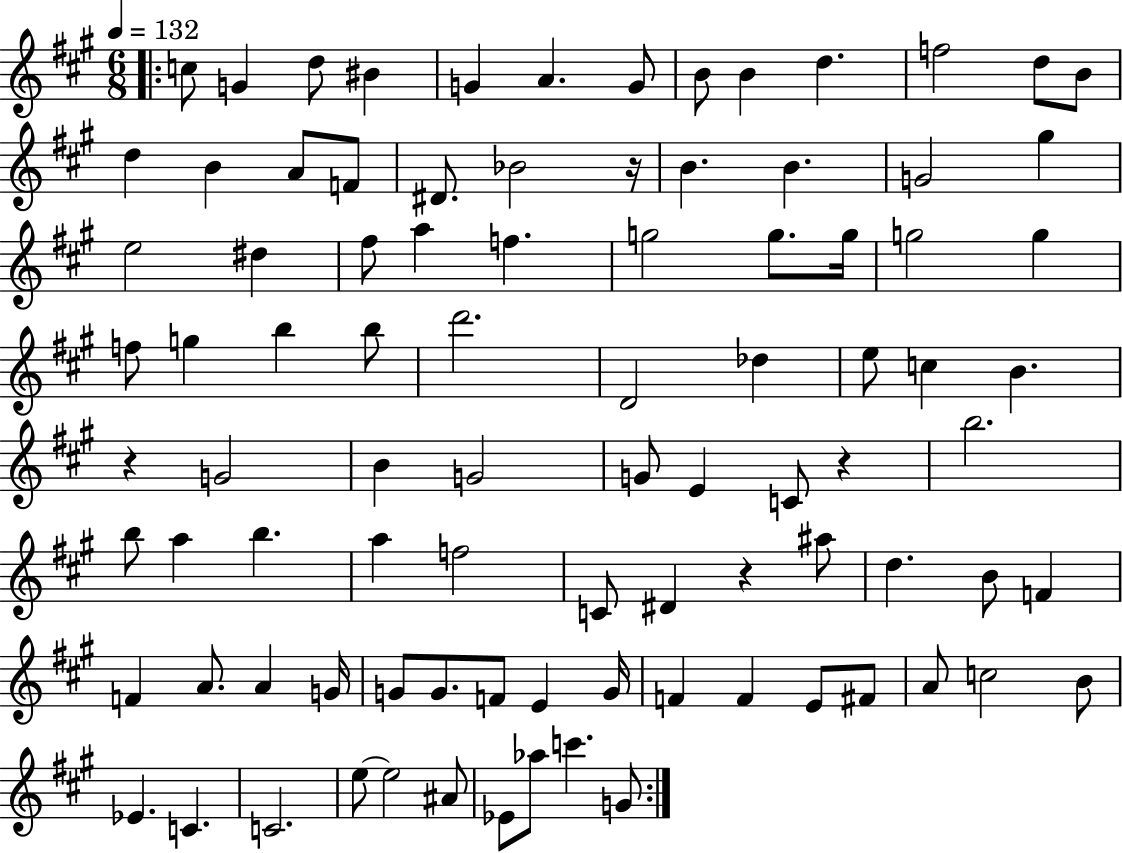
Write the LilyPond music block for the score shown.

{
  \clef treble
  \numericTimeSignature
  \time 6/8
  \key a \major
  \tempo 4 = 132
  \repeat volta 2 { \bar ".|:" c''8 g'4 d''8 bis'4 | g'4 a'4. g'8 | b'8 b'4 d''4. | f''2 d''8 b'8 | \break d''4 b'4 a'8 f'8 | dis'8. bes'2 r16 | b'4. b'4. | g'2 gis''4 | \break e''2 dis''4 | fis''8 a''4 f''4. | g''2 g''8. g''16 | g''2 g''4 | \break f''8 g''4 b''4 b''8 | d'''2. | d'2 des''4 | e''8 c''4 b'4. | \break r4 g'2 | b'4 g'2 | g'8 e'4 c'8 r4 | b''2. | \break b''8 a''4 b''4. | a''4 f''2 | c'8 dis'4 r4 ais''8 | d''4. b'8 f'4 | \break f'4 a'8. a'4 g'16 | g'8 g'8. f'8 e'4 g'16 | f'4 f'4 e'8 fis'8 | a'8 c''2 b'8 | \break ees'4. c'4. | c'2. | e''8~ e''2 ais'8 | ees'8 aes''8 c'''4. g'8 | \break }
}